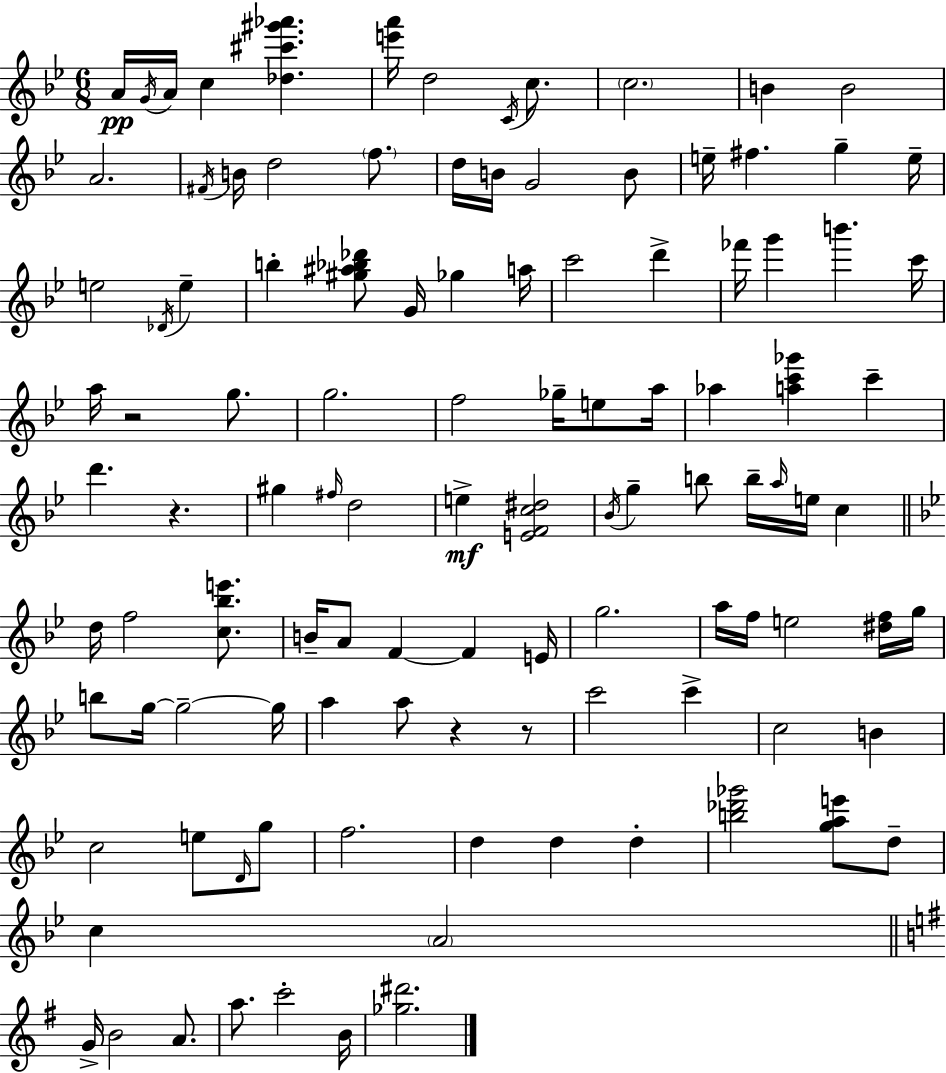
A4/s {G4/s} A4/s C5/q [Db5,C#6,G#6,Ab6]/q. [E6,A6]/s D5/h {C4/s} C5/e. C5/h. B4/q B4/h A4/h. {F#4/s} B4/s D5/h F5/e. D5/s B4/s G4/h B4/e E5/s F#5/q. G5/q E5/s E5/h {Db4/s} E5/q B5/q [G#5,A#5,Bb5,Db6]/e G4/s Gb5/q A5/s C6/h D6/q Fb6/s G6/q B6/q. C6/s A5/s R/h G5/e. G5/h. F5/h Gb5/s E5/e A5/s Ab5/q [A5,C6,Gb6]/q C6/q D6/q. R/q. G#5/q {F#5/s} D5/h E5/q [E4,F4,C5,D#5]/h {Bb4/s} G5/q B5/e B5/s {A5/s} E5/s C5/q D5/s F5/h [C5,Bb5,E6]/e. B4/s A4/e F4/q F4/q E4/s G5/h. A5/s F5/s E5/h [D#5,F5]/s G5/s B5/e G5/s G5/h G5/s A5/q A5/e R/q R/e C6/h C6/q C5/h B4/q C5/h E5/e {D4/s} G5/e F5/h. D5/q D5/q D5/q [B5,Db6,Gb6]/h [G5,A5,E6]/e D5/e C5/q A4/h G4/s B4/h A4/e. A5/e. C6/h B4/s [Gb5,D#6]/h.